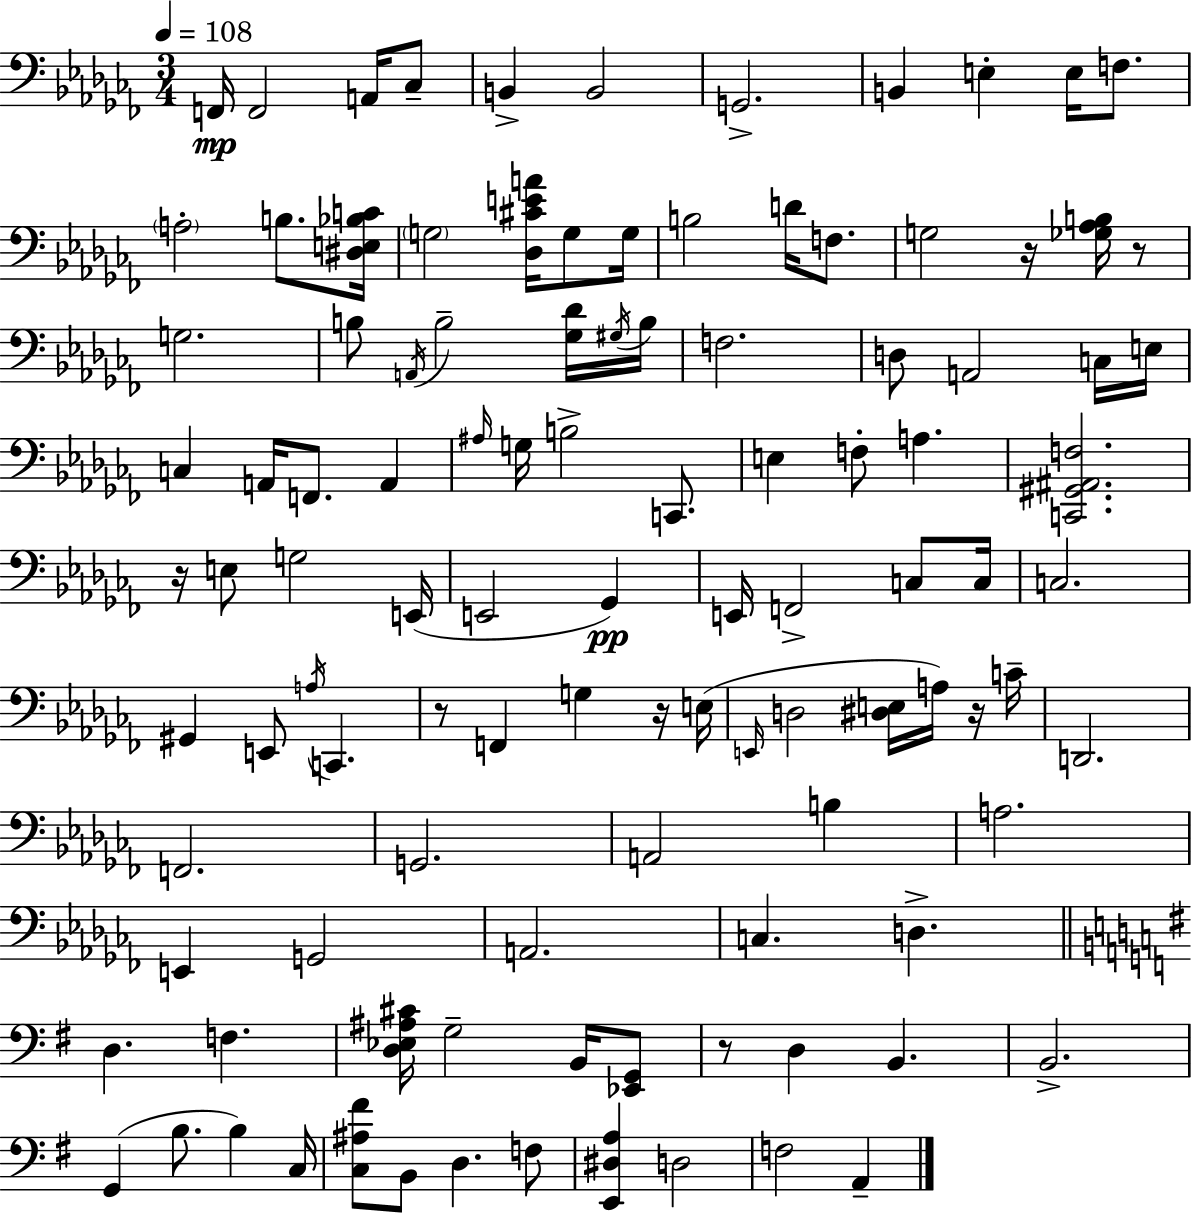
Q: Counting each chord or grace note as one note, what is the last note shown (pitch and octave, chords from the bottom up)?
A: A2